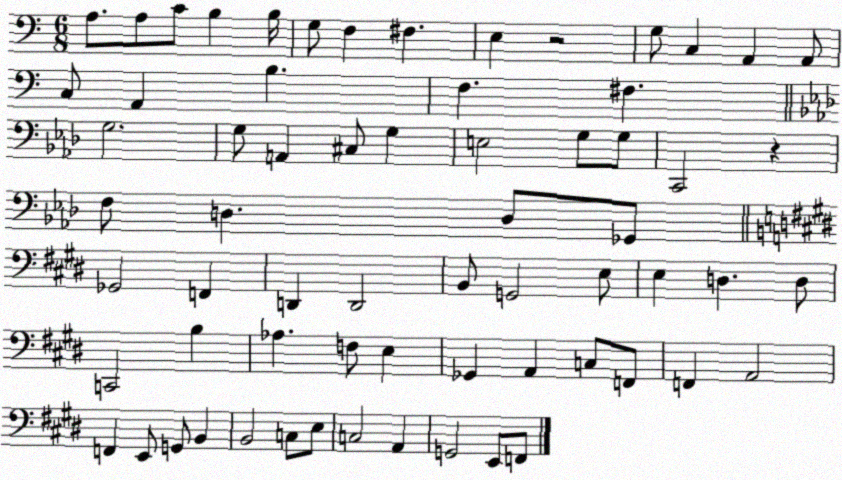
X:1
T:
M:6/8
L:1/8
K:C clef=bass
A,3/2 A, C B,2 B,/2 | G, F,2 ^F,3 | E,2 z4 | G, C,2 A,,2 A,, |
C, A,,2 B,3 | F,3 ^F,3 ||
K:Ab clef=bass
G,6 | G, =A,,2 ^C, G,2 | =E,4 G, G, | C,,4 z2 |
F, =D,3 =D, _G,, ||
K:E clef=bass
_G,,4 =F,,2 | =D,,2 =D,,4 | B,, =G,,4 E, | E,2 =D,3 =D, |
=C,,4 B,2 | _A,3 =F, E,2 | _G,,2 A,,2 =C, =F,, | =F,,2 A,,4 |
=F,,2 E,, =G,, B,,2 | B,,4 =C, E, | =C,4 A,,2 | =G,,4 E,, =F,, |]